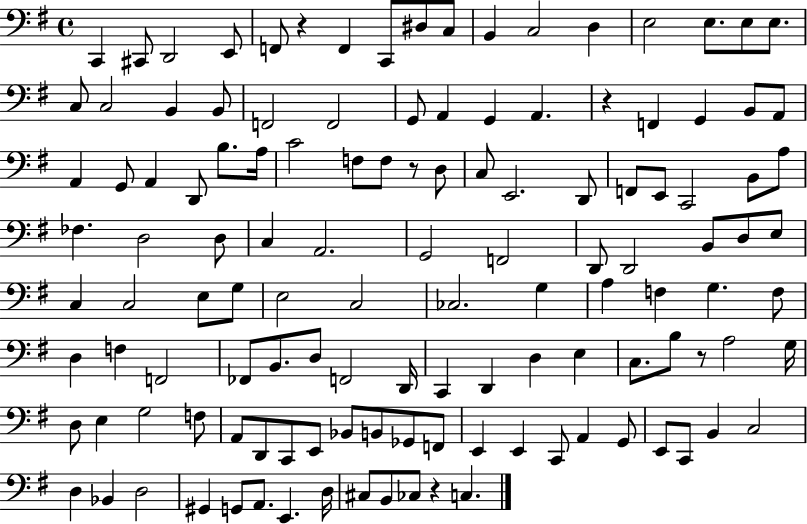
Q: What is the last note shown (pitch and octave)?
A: C3